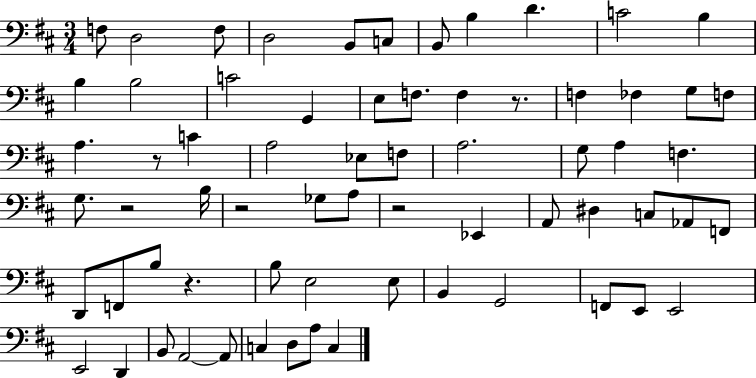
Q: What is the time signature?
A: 3/4